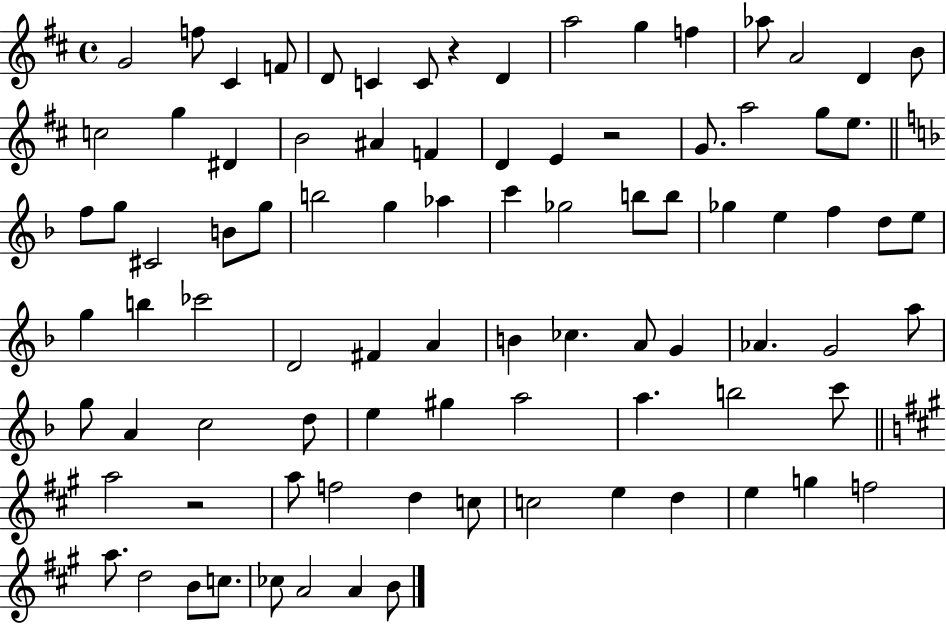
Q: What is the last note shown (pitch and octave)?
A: B4